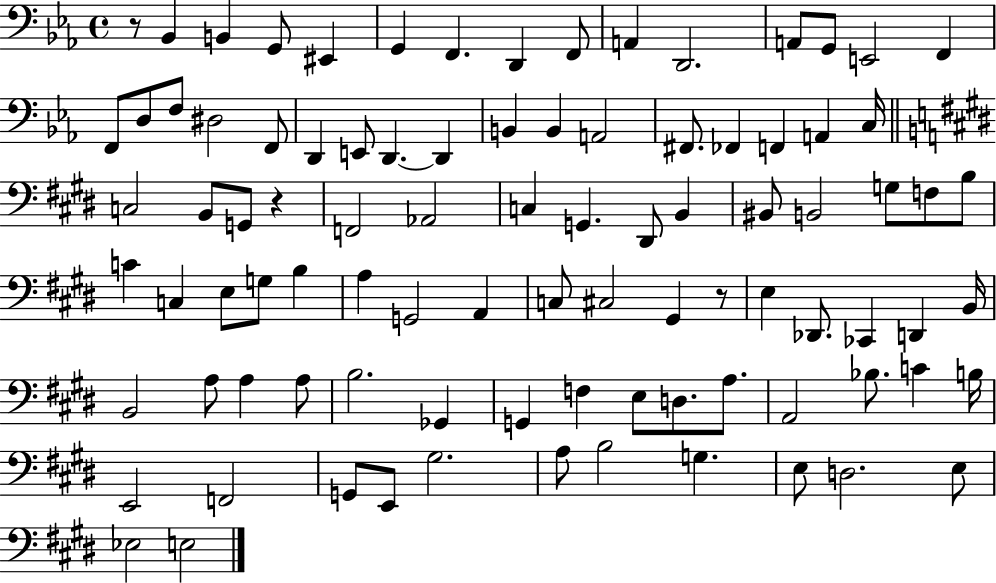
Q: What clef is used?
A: bass